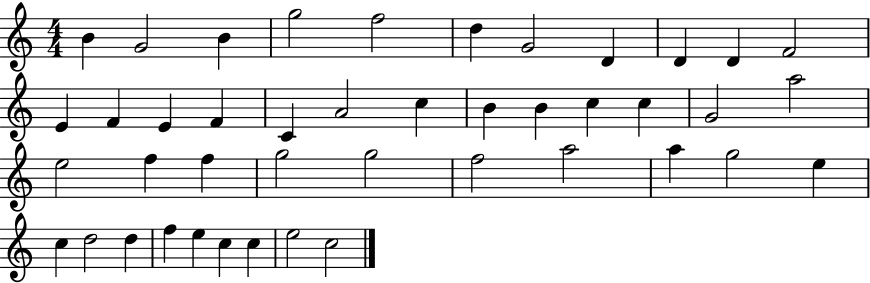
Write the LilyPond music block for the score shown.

{
  \clef treble
  \numericTimeSignature
  \time 4/4
  \key c \major
  b'4 g'2 b'4 | g''2 f''2 | d''4 g'2 d'4 | d'4 d'4 f'2 | \break e'4 f'4 e'4 f'4 | c'4 a'2 c''4 | b'4 b'4 c''4 c''4 | g'2 a''2 | \break e''2 f''4 f''4 | g''2 g''2 | f''2 a''2 | a''4 g''2 e''4 | \break c''4 d''2 d''4 | f''4 e''4 c''4 c''4 | e''2 c''2 | \bar "|."
}